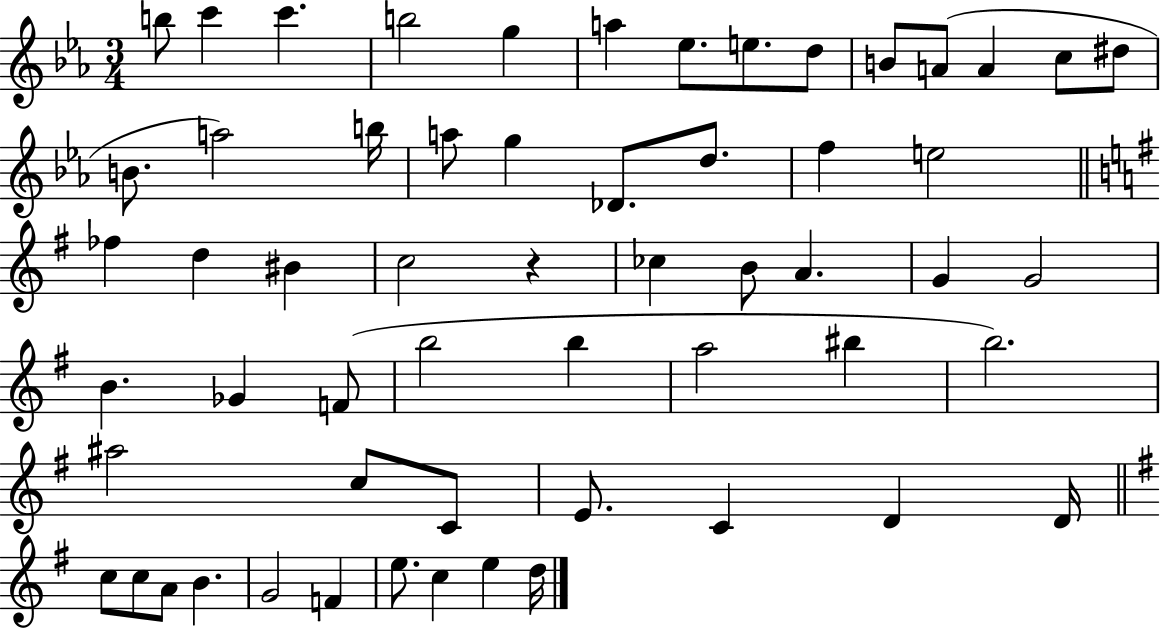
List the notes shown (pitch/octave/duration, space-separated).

B5/e C6/q C6/q. B5/h G5/q A5/q Eb5/e. E5/e. D5/e B4/e A4/e A4/q C5/e D#5/e B4/e. A5/h B5/s A5/e G5/q Db4/e. D5/e. F5/q E5/h Fb5/q D5/q B#4/q C5/h R/q Cb5/q B4/e A4/q. G4/q G4/h B4/q. Gb4/q F4/e B5/h B5/q A5/h B#5/q B5/h. A#5/h C5/e C4/e E4/e. C4/q D4/q D4/s C5/e C5/e A4/e B4/q. G4/h F4/q E5/e. C5/q E5/q D5/s